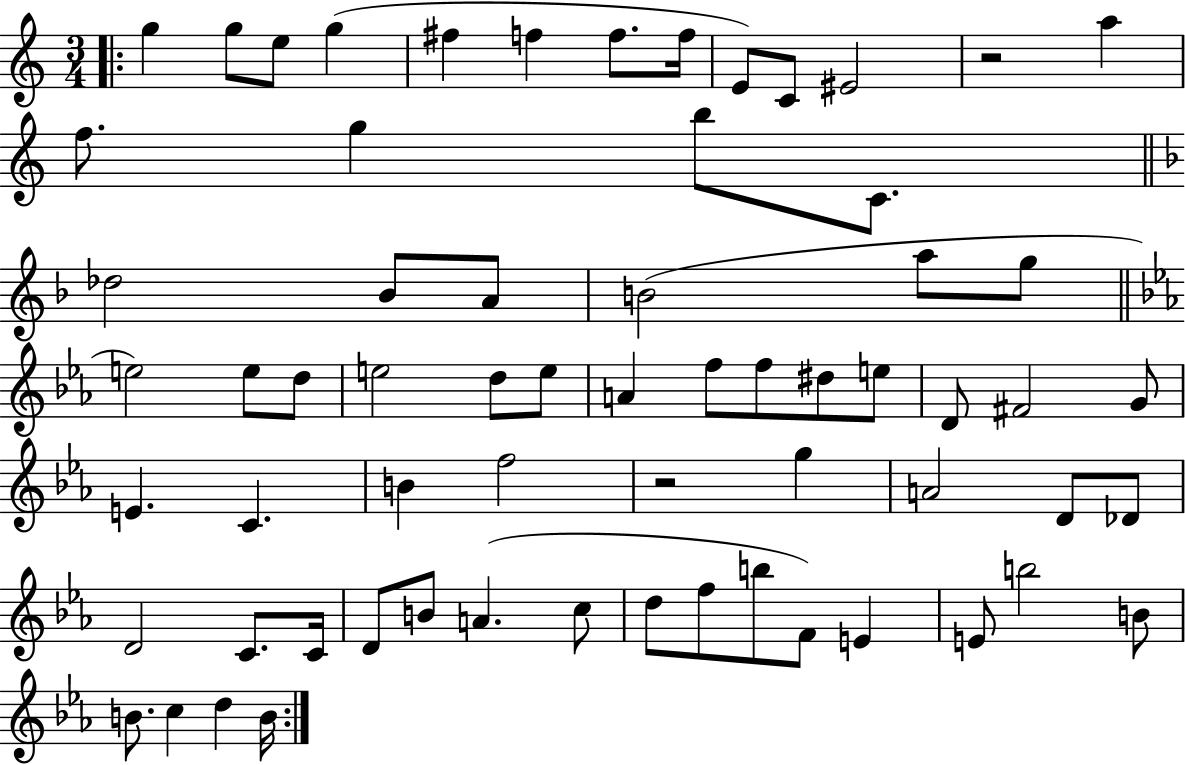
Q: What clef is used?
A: treble